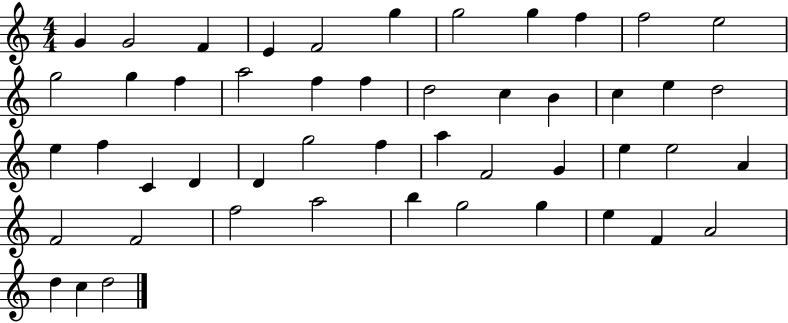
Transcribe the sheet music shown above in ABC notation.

X:1
T:
M:4/4
L:1/8
K:C
G2 G4 F2 | E2 F4 g2 | g4 g2 f2 | f4 e4 |
g4 g2 f2 | a4 f2 f2 | d4 c2 B2 | c2 e2 d4 |
e2 f2 C2 D2 | D2 g4 f2 | a2 F4 G2 | e2 e4 A2 |
F4 F4 | f4 a4 | b2 g4 g2 | e2 F2 A4 |
d2 c2 d4 |]